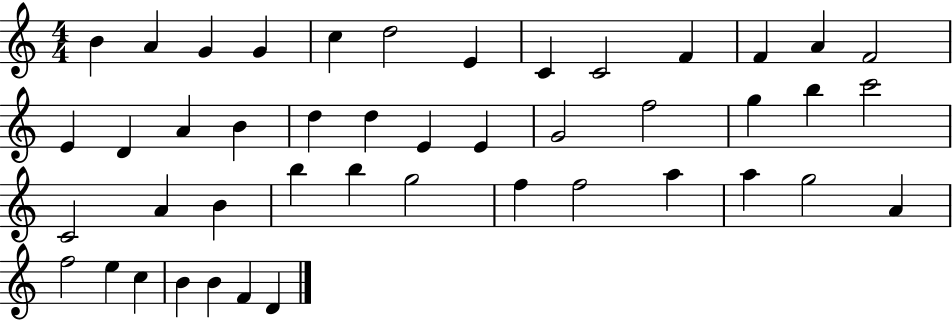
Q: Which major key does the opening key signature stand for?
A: C major